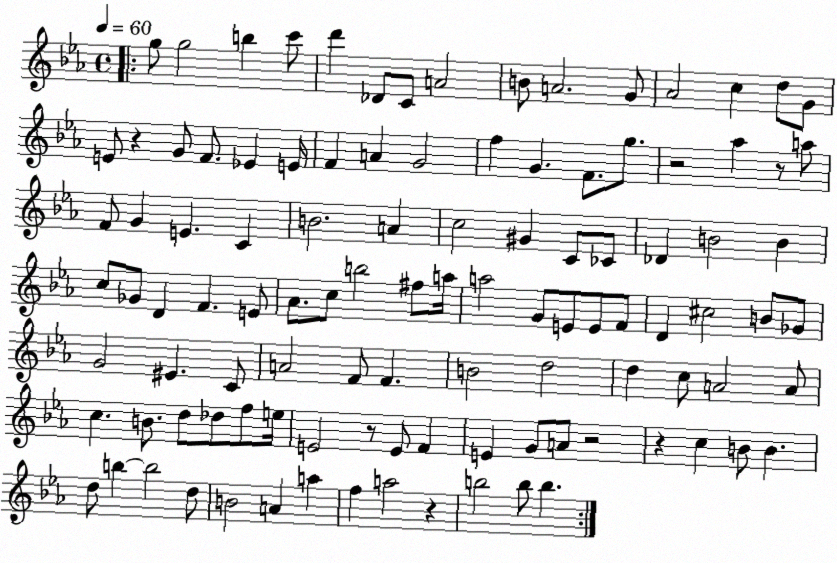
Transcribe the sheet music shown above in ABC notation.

X:1
T:
M:C
L:1/8
Q:1/4=60
K:Eb
|: g g4 =b2 c' | d'2 _D C =A4 | =B =A6 G | A4 c2 d G |
=E z2 G F3/2 _E2 =E/2 | F2 =A2 G4 | f2 G3 F3/2 g3/2 | z4 a2 z =a |
F G2 =E3 C2 | =B6 =A2 | c4 ^G2 C _C | _D2 =B4 =B2 |
c _G D2 F3 =E | A3/2 c =b4 ^f =a/2 | =a4 G =E =E F | D2 ^c4 =B _G |
G4 ^E3 C | =A4 F F3 | =B4 d4 | d2 c =A4 =A |
c3 =B3/2 d _d f =e/2 | =E4 z =E F2 | =E2 G =A z4 | z2 c2 =B =B3 |
d =b2- =b4 d | =B4 =A2 =a2 | f2 =a4 z2 | =b4 =b =b3 :|